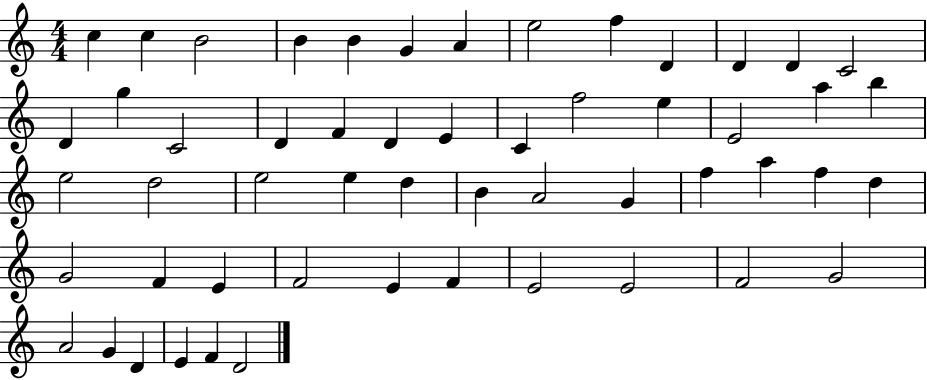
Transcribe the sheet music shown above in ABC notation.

X:1
T:
M:4/4
L:1/8
K:C
c2 c2 B4 | B2 B2 G2 A2 | e4 f2 D2 | D2 D2 C4 |
D2 g2 C4 | D2 F2 D2 E2 | C2 f4 e2 | E4 a2 b2 |
e4 d4 | e4 e2 d2 | B2 A4 G2 | f2 a2 f2 d2 |
G4 F2 E2 | F4 E2 F2 | E4 E4 | F4 G4 |
A4 G2 D2 | E2 F2 D4 |]